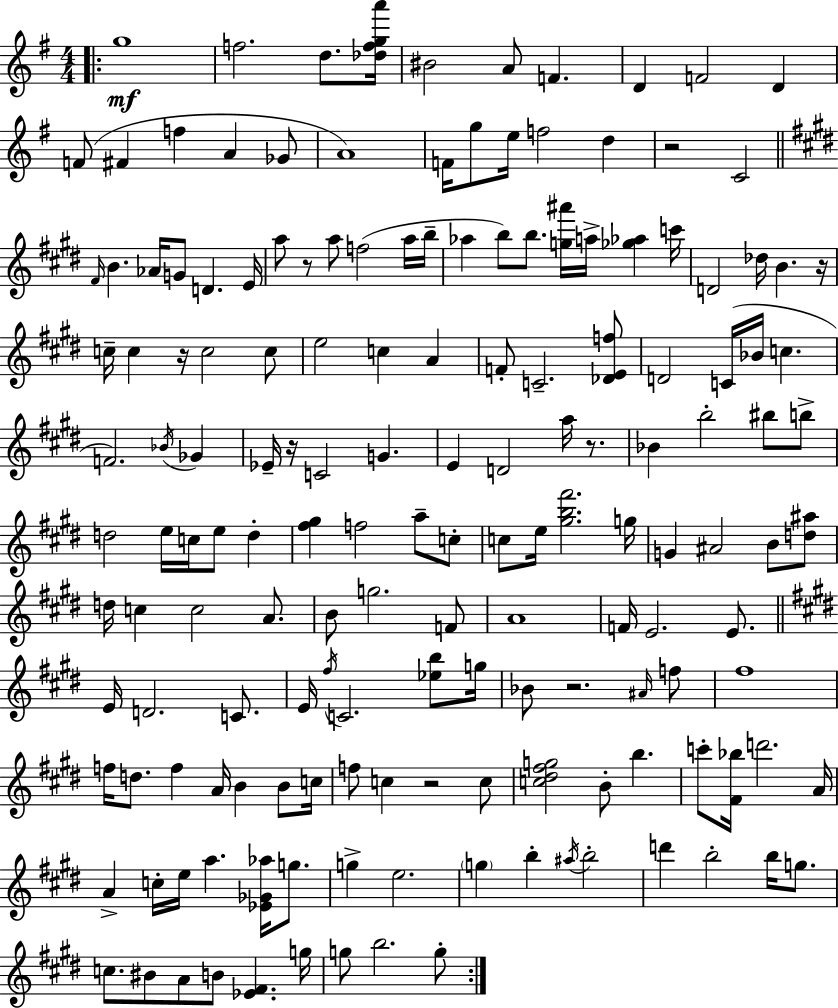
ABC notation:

X:1
T:
M:4/4
L:1/8
K:G
|: !mf!g8 | =f6 d3/2 [_d=fga']/2 | ^B4 A =F3 | D2 =F4 D2 |
(=F ^F2 =f2 A2 _G | A8) | =F/2 g e/2 =f4 d2 | z4 C4 ||
K:E
{F/2} B3 _A/2 =G =D3 E/2 | a z a (=f4 a/2 !tenuto!b/2 | _a2 b) b3/2 [=g^a']/2 !accent!=a/2 [_g_a]2 =c'/2 | =D4 _d/2 B3 z/2 |
!tenuto!=c/2 =c2 z/2 =c4 =c | e4 =c2 A2 | .=F !tenuto!=C6 [_DE=f] | =D4 (=C/2 _B/2 =c3 |
=F6) {/_B/2} _G2 | !tenuto!_E/2 z/2 =C4 =G3 | E2 =D4 a/2 z3/2 | _B2 .=b4 ^b !accent!=b |
=d4 e/2 =c/2 e .=d2 | [fg]2 =f4 !tenuto!a .=c | =c e/2 [gbf']6 =g/2 | =G2 ^A4 B [=d^a] |
=d/2 =c2 =c4 A3/2 | B =g6 =F | A8 | =F/2 E6 E3/2 ||
K:E
E/2 =D6 =C3/2 | E/2 {/f/2} =C6 [_eb] =g/2 | _B z6 {^A/2} =f | f8 |
=f/2 =d3/2 =f2 A/2 B2 B =c/2 | =f =c2 z4 =c | [=cdf=g]4 .B b3 | .=c' [F_b]/2 =d'6 A/2 |
!accent!A2 .=c/2 e/2 a3 [_E_G_a]/2 =g3/2 | !accent!=g2 e6 | =g2 .b2 {/^a/2} .b4 | =d'2 .b4 b/2 =g3/2 |
=c3/2 ^B A =B [_EF]3 =g/2 | =g b6 .=g :|